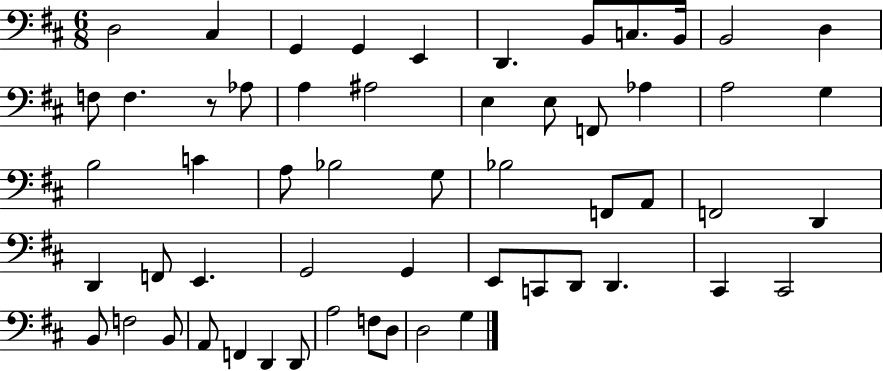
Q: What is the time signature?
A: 6/8